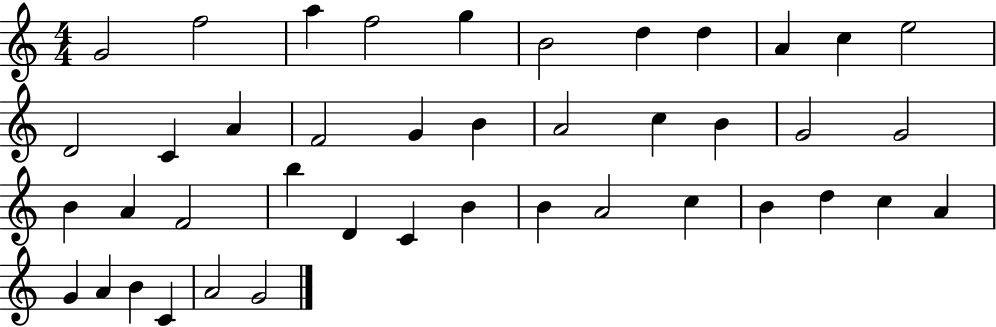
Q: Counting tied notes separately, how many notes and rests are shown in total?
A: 42